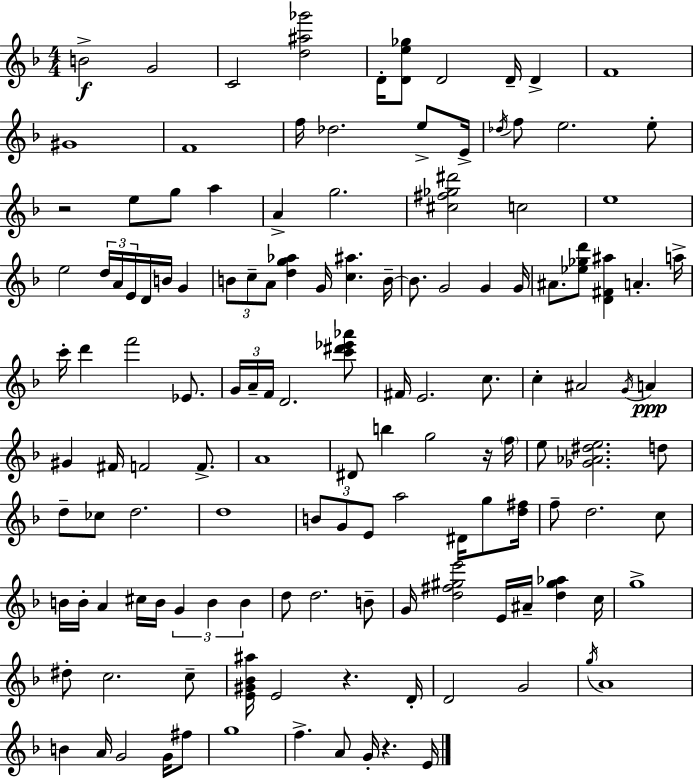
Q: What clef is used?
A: treble